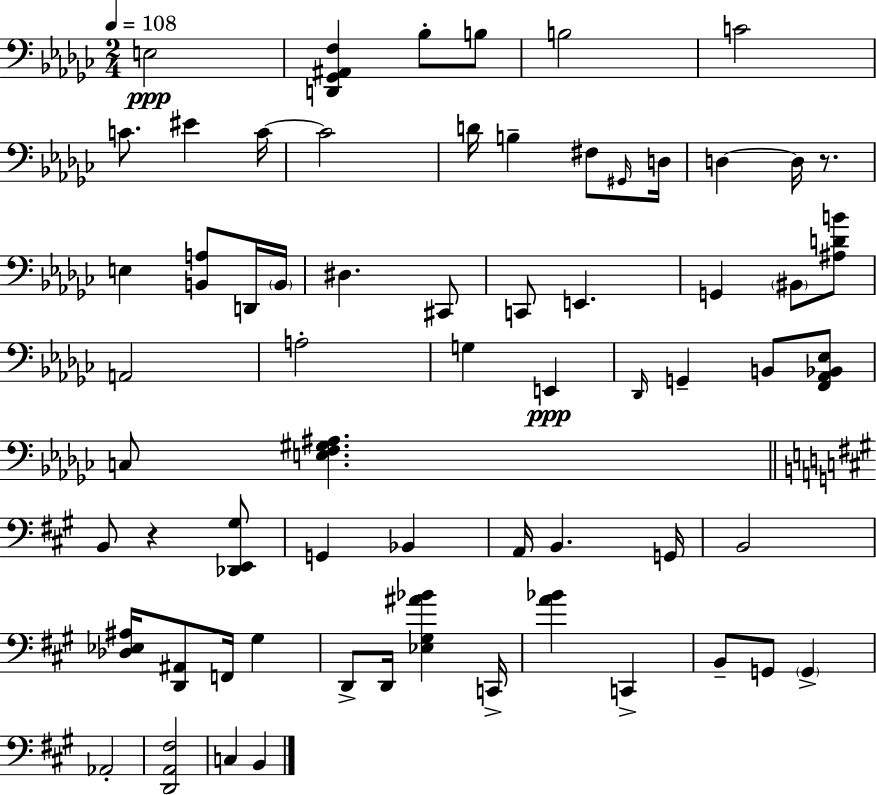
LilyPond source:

{
  \clef bass
  \numericTimeSignature
  \time 2/4
  \key ees \minor
  \tempo 4 = 108
  e2\ppp | <d, ges, ais, f>4 bes8-. b8 | b2 | c'2 | \break c'8. eis'4 c'16~ | c'2 | d'16 b4-- fis8 \grace { gis,16 } d16 | d4~ d16 r8. | \break e4 <b, a>8 d,16 \parenthesize b,16 | dis4. cis,8 | c,8 e,4. | g,4 \parenthesize bis,8 <ais d' b'>8 | \break a,2 | a2-. | g4 e,4\ppp | \grace { des,16 } g,4-- b,8 <f, aes, bes, ees>8 | \break c8 <e f gis ais>4. | \bar "||" \break \key a \major b,8 r4 <des, e, gis>8 | g,4 bes,4 | a,16 b,4. g,16 | b,2 | \break <des ees ais>16 <d, ais,>8 f,16 gis4 | d,8-> d,16 <ees gis ais' bes'>4 c,16-> | <a' bes'>4 c,4-> | b,8-- g,8 \parenthesize g,4-> | \break aes,2-. | <d, a, fis>2 | c4 b,4 | \bar "|."
}